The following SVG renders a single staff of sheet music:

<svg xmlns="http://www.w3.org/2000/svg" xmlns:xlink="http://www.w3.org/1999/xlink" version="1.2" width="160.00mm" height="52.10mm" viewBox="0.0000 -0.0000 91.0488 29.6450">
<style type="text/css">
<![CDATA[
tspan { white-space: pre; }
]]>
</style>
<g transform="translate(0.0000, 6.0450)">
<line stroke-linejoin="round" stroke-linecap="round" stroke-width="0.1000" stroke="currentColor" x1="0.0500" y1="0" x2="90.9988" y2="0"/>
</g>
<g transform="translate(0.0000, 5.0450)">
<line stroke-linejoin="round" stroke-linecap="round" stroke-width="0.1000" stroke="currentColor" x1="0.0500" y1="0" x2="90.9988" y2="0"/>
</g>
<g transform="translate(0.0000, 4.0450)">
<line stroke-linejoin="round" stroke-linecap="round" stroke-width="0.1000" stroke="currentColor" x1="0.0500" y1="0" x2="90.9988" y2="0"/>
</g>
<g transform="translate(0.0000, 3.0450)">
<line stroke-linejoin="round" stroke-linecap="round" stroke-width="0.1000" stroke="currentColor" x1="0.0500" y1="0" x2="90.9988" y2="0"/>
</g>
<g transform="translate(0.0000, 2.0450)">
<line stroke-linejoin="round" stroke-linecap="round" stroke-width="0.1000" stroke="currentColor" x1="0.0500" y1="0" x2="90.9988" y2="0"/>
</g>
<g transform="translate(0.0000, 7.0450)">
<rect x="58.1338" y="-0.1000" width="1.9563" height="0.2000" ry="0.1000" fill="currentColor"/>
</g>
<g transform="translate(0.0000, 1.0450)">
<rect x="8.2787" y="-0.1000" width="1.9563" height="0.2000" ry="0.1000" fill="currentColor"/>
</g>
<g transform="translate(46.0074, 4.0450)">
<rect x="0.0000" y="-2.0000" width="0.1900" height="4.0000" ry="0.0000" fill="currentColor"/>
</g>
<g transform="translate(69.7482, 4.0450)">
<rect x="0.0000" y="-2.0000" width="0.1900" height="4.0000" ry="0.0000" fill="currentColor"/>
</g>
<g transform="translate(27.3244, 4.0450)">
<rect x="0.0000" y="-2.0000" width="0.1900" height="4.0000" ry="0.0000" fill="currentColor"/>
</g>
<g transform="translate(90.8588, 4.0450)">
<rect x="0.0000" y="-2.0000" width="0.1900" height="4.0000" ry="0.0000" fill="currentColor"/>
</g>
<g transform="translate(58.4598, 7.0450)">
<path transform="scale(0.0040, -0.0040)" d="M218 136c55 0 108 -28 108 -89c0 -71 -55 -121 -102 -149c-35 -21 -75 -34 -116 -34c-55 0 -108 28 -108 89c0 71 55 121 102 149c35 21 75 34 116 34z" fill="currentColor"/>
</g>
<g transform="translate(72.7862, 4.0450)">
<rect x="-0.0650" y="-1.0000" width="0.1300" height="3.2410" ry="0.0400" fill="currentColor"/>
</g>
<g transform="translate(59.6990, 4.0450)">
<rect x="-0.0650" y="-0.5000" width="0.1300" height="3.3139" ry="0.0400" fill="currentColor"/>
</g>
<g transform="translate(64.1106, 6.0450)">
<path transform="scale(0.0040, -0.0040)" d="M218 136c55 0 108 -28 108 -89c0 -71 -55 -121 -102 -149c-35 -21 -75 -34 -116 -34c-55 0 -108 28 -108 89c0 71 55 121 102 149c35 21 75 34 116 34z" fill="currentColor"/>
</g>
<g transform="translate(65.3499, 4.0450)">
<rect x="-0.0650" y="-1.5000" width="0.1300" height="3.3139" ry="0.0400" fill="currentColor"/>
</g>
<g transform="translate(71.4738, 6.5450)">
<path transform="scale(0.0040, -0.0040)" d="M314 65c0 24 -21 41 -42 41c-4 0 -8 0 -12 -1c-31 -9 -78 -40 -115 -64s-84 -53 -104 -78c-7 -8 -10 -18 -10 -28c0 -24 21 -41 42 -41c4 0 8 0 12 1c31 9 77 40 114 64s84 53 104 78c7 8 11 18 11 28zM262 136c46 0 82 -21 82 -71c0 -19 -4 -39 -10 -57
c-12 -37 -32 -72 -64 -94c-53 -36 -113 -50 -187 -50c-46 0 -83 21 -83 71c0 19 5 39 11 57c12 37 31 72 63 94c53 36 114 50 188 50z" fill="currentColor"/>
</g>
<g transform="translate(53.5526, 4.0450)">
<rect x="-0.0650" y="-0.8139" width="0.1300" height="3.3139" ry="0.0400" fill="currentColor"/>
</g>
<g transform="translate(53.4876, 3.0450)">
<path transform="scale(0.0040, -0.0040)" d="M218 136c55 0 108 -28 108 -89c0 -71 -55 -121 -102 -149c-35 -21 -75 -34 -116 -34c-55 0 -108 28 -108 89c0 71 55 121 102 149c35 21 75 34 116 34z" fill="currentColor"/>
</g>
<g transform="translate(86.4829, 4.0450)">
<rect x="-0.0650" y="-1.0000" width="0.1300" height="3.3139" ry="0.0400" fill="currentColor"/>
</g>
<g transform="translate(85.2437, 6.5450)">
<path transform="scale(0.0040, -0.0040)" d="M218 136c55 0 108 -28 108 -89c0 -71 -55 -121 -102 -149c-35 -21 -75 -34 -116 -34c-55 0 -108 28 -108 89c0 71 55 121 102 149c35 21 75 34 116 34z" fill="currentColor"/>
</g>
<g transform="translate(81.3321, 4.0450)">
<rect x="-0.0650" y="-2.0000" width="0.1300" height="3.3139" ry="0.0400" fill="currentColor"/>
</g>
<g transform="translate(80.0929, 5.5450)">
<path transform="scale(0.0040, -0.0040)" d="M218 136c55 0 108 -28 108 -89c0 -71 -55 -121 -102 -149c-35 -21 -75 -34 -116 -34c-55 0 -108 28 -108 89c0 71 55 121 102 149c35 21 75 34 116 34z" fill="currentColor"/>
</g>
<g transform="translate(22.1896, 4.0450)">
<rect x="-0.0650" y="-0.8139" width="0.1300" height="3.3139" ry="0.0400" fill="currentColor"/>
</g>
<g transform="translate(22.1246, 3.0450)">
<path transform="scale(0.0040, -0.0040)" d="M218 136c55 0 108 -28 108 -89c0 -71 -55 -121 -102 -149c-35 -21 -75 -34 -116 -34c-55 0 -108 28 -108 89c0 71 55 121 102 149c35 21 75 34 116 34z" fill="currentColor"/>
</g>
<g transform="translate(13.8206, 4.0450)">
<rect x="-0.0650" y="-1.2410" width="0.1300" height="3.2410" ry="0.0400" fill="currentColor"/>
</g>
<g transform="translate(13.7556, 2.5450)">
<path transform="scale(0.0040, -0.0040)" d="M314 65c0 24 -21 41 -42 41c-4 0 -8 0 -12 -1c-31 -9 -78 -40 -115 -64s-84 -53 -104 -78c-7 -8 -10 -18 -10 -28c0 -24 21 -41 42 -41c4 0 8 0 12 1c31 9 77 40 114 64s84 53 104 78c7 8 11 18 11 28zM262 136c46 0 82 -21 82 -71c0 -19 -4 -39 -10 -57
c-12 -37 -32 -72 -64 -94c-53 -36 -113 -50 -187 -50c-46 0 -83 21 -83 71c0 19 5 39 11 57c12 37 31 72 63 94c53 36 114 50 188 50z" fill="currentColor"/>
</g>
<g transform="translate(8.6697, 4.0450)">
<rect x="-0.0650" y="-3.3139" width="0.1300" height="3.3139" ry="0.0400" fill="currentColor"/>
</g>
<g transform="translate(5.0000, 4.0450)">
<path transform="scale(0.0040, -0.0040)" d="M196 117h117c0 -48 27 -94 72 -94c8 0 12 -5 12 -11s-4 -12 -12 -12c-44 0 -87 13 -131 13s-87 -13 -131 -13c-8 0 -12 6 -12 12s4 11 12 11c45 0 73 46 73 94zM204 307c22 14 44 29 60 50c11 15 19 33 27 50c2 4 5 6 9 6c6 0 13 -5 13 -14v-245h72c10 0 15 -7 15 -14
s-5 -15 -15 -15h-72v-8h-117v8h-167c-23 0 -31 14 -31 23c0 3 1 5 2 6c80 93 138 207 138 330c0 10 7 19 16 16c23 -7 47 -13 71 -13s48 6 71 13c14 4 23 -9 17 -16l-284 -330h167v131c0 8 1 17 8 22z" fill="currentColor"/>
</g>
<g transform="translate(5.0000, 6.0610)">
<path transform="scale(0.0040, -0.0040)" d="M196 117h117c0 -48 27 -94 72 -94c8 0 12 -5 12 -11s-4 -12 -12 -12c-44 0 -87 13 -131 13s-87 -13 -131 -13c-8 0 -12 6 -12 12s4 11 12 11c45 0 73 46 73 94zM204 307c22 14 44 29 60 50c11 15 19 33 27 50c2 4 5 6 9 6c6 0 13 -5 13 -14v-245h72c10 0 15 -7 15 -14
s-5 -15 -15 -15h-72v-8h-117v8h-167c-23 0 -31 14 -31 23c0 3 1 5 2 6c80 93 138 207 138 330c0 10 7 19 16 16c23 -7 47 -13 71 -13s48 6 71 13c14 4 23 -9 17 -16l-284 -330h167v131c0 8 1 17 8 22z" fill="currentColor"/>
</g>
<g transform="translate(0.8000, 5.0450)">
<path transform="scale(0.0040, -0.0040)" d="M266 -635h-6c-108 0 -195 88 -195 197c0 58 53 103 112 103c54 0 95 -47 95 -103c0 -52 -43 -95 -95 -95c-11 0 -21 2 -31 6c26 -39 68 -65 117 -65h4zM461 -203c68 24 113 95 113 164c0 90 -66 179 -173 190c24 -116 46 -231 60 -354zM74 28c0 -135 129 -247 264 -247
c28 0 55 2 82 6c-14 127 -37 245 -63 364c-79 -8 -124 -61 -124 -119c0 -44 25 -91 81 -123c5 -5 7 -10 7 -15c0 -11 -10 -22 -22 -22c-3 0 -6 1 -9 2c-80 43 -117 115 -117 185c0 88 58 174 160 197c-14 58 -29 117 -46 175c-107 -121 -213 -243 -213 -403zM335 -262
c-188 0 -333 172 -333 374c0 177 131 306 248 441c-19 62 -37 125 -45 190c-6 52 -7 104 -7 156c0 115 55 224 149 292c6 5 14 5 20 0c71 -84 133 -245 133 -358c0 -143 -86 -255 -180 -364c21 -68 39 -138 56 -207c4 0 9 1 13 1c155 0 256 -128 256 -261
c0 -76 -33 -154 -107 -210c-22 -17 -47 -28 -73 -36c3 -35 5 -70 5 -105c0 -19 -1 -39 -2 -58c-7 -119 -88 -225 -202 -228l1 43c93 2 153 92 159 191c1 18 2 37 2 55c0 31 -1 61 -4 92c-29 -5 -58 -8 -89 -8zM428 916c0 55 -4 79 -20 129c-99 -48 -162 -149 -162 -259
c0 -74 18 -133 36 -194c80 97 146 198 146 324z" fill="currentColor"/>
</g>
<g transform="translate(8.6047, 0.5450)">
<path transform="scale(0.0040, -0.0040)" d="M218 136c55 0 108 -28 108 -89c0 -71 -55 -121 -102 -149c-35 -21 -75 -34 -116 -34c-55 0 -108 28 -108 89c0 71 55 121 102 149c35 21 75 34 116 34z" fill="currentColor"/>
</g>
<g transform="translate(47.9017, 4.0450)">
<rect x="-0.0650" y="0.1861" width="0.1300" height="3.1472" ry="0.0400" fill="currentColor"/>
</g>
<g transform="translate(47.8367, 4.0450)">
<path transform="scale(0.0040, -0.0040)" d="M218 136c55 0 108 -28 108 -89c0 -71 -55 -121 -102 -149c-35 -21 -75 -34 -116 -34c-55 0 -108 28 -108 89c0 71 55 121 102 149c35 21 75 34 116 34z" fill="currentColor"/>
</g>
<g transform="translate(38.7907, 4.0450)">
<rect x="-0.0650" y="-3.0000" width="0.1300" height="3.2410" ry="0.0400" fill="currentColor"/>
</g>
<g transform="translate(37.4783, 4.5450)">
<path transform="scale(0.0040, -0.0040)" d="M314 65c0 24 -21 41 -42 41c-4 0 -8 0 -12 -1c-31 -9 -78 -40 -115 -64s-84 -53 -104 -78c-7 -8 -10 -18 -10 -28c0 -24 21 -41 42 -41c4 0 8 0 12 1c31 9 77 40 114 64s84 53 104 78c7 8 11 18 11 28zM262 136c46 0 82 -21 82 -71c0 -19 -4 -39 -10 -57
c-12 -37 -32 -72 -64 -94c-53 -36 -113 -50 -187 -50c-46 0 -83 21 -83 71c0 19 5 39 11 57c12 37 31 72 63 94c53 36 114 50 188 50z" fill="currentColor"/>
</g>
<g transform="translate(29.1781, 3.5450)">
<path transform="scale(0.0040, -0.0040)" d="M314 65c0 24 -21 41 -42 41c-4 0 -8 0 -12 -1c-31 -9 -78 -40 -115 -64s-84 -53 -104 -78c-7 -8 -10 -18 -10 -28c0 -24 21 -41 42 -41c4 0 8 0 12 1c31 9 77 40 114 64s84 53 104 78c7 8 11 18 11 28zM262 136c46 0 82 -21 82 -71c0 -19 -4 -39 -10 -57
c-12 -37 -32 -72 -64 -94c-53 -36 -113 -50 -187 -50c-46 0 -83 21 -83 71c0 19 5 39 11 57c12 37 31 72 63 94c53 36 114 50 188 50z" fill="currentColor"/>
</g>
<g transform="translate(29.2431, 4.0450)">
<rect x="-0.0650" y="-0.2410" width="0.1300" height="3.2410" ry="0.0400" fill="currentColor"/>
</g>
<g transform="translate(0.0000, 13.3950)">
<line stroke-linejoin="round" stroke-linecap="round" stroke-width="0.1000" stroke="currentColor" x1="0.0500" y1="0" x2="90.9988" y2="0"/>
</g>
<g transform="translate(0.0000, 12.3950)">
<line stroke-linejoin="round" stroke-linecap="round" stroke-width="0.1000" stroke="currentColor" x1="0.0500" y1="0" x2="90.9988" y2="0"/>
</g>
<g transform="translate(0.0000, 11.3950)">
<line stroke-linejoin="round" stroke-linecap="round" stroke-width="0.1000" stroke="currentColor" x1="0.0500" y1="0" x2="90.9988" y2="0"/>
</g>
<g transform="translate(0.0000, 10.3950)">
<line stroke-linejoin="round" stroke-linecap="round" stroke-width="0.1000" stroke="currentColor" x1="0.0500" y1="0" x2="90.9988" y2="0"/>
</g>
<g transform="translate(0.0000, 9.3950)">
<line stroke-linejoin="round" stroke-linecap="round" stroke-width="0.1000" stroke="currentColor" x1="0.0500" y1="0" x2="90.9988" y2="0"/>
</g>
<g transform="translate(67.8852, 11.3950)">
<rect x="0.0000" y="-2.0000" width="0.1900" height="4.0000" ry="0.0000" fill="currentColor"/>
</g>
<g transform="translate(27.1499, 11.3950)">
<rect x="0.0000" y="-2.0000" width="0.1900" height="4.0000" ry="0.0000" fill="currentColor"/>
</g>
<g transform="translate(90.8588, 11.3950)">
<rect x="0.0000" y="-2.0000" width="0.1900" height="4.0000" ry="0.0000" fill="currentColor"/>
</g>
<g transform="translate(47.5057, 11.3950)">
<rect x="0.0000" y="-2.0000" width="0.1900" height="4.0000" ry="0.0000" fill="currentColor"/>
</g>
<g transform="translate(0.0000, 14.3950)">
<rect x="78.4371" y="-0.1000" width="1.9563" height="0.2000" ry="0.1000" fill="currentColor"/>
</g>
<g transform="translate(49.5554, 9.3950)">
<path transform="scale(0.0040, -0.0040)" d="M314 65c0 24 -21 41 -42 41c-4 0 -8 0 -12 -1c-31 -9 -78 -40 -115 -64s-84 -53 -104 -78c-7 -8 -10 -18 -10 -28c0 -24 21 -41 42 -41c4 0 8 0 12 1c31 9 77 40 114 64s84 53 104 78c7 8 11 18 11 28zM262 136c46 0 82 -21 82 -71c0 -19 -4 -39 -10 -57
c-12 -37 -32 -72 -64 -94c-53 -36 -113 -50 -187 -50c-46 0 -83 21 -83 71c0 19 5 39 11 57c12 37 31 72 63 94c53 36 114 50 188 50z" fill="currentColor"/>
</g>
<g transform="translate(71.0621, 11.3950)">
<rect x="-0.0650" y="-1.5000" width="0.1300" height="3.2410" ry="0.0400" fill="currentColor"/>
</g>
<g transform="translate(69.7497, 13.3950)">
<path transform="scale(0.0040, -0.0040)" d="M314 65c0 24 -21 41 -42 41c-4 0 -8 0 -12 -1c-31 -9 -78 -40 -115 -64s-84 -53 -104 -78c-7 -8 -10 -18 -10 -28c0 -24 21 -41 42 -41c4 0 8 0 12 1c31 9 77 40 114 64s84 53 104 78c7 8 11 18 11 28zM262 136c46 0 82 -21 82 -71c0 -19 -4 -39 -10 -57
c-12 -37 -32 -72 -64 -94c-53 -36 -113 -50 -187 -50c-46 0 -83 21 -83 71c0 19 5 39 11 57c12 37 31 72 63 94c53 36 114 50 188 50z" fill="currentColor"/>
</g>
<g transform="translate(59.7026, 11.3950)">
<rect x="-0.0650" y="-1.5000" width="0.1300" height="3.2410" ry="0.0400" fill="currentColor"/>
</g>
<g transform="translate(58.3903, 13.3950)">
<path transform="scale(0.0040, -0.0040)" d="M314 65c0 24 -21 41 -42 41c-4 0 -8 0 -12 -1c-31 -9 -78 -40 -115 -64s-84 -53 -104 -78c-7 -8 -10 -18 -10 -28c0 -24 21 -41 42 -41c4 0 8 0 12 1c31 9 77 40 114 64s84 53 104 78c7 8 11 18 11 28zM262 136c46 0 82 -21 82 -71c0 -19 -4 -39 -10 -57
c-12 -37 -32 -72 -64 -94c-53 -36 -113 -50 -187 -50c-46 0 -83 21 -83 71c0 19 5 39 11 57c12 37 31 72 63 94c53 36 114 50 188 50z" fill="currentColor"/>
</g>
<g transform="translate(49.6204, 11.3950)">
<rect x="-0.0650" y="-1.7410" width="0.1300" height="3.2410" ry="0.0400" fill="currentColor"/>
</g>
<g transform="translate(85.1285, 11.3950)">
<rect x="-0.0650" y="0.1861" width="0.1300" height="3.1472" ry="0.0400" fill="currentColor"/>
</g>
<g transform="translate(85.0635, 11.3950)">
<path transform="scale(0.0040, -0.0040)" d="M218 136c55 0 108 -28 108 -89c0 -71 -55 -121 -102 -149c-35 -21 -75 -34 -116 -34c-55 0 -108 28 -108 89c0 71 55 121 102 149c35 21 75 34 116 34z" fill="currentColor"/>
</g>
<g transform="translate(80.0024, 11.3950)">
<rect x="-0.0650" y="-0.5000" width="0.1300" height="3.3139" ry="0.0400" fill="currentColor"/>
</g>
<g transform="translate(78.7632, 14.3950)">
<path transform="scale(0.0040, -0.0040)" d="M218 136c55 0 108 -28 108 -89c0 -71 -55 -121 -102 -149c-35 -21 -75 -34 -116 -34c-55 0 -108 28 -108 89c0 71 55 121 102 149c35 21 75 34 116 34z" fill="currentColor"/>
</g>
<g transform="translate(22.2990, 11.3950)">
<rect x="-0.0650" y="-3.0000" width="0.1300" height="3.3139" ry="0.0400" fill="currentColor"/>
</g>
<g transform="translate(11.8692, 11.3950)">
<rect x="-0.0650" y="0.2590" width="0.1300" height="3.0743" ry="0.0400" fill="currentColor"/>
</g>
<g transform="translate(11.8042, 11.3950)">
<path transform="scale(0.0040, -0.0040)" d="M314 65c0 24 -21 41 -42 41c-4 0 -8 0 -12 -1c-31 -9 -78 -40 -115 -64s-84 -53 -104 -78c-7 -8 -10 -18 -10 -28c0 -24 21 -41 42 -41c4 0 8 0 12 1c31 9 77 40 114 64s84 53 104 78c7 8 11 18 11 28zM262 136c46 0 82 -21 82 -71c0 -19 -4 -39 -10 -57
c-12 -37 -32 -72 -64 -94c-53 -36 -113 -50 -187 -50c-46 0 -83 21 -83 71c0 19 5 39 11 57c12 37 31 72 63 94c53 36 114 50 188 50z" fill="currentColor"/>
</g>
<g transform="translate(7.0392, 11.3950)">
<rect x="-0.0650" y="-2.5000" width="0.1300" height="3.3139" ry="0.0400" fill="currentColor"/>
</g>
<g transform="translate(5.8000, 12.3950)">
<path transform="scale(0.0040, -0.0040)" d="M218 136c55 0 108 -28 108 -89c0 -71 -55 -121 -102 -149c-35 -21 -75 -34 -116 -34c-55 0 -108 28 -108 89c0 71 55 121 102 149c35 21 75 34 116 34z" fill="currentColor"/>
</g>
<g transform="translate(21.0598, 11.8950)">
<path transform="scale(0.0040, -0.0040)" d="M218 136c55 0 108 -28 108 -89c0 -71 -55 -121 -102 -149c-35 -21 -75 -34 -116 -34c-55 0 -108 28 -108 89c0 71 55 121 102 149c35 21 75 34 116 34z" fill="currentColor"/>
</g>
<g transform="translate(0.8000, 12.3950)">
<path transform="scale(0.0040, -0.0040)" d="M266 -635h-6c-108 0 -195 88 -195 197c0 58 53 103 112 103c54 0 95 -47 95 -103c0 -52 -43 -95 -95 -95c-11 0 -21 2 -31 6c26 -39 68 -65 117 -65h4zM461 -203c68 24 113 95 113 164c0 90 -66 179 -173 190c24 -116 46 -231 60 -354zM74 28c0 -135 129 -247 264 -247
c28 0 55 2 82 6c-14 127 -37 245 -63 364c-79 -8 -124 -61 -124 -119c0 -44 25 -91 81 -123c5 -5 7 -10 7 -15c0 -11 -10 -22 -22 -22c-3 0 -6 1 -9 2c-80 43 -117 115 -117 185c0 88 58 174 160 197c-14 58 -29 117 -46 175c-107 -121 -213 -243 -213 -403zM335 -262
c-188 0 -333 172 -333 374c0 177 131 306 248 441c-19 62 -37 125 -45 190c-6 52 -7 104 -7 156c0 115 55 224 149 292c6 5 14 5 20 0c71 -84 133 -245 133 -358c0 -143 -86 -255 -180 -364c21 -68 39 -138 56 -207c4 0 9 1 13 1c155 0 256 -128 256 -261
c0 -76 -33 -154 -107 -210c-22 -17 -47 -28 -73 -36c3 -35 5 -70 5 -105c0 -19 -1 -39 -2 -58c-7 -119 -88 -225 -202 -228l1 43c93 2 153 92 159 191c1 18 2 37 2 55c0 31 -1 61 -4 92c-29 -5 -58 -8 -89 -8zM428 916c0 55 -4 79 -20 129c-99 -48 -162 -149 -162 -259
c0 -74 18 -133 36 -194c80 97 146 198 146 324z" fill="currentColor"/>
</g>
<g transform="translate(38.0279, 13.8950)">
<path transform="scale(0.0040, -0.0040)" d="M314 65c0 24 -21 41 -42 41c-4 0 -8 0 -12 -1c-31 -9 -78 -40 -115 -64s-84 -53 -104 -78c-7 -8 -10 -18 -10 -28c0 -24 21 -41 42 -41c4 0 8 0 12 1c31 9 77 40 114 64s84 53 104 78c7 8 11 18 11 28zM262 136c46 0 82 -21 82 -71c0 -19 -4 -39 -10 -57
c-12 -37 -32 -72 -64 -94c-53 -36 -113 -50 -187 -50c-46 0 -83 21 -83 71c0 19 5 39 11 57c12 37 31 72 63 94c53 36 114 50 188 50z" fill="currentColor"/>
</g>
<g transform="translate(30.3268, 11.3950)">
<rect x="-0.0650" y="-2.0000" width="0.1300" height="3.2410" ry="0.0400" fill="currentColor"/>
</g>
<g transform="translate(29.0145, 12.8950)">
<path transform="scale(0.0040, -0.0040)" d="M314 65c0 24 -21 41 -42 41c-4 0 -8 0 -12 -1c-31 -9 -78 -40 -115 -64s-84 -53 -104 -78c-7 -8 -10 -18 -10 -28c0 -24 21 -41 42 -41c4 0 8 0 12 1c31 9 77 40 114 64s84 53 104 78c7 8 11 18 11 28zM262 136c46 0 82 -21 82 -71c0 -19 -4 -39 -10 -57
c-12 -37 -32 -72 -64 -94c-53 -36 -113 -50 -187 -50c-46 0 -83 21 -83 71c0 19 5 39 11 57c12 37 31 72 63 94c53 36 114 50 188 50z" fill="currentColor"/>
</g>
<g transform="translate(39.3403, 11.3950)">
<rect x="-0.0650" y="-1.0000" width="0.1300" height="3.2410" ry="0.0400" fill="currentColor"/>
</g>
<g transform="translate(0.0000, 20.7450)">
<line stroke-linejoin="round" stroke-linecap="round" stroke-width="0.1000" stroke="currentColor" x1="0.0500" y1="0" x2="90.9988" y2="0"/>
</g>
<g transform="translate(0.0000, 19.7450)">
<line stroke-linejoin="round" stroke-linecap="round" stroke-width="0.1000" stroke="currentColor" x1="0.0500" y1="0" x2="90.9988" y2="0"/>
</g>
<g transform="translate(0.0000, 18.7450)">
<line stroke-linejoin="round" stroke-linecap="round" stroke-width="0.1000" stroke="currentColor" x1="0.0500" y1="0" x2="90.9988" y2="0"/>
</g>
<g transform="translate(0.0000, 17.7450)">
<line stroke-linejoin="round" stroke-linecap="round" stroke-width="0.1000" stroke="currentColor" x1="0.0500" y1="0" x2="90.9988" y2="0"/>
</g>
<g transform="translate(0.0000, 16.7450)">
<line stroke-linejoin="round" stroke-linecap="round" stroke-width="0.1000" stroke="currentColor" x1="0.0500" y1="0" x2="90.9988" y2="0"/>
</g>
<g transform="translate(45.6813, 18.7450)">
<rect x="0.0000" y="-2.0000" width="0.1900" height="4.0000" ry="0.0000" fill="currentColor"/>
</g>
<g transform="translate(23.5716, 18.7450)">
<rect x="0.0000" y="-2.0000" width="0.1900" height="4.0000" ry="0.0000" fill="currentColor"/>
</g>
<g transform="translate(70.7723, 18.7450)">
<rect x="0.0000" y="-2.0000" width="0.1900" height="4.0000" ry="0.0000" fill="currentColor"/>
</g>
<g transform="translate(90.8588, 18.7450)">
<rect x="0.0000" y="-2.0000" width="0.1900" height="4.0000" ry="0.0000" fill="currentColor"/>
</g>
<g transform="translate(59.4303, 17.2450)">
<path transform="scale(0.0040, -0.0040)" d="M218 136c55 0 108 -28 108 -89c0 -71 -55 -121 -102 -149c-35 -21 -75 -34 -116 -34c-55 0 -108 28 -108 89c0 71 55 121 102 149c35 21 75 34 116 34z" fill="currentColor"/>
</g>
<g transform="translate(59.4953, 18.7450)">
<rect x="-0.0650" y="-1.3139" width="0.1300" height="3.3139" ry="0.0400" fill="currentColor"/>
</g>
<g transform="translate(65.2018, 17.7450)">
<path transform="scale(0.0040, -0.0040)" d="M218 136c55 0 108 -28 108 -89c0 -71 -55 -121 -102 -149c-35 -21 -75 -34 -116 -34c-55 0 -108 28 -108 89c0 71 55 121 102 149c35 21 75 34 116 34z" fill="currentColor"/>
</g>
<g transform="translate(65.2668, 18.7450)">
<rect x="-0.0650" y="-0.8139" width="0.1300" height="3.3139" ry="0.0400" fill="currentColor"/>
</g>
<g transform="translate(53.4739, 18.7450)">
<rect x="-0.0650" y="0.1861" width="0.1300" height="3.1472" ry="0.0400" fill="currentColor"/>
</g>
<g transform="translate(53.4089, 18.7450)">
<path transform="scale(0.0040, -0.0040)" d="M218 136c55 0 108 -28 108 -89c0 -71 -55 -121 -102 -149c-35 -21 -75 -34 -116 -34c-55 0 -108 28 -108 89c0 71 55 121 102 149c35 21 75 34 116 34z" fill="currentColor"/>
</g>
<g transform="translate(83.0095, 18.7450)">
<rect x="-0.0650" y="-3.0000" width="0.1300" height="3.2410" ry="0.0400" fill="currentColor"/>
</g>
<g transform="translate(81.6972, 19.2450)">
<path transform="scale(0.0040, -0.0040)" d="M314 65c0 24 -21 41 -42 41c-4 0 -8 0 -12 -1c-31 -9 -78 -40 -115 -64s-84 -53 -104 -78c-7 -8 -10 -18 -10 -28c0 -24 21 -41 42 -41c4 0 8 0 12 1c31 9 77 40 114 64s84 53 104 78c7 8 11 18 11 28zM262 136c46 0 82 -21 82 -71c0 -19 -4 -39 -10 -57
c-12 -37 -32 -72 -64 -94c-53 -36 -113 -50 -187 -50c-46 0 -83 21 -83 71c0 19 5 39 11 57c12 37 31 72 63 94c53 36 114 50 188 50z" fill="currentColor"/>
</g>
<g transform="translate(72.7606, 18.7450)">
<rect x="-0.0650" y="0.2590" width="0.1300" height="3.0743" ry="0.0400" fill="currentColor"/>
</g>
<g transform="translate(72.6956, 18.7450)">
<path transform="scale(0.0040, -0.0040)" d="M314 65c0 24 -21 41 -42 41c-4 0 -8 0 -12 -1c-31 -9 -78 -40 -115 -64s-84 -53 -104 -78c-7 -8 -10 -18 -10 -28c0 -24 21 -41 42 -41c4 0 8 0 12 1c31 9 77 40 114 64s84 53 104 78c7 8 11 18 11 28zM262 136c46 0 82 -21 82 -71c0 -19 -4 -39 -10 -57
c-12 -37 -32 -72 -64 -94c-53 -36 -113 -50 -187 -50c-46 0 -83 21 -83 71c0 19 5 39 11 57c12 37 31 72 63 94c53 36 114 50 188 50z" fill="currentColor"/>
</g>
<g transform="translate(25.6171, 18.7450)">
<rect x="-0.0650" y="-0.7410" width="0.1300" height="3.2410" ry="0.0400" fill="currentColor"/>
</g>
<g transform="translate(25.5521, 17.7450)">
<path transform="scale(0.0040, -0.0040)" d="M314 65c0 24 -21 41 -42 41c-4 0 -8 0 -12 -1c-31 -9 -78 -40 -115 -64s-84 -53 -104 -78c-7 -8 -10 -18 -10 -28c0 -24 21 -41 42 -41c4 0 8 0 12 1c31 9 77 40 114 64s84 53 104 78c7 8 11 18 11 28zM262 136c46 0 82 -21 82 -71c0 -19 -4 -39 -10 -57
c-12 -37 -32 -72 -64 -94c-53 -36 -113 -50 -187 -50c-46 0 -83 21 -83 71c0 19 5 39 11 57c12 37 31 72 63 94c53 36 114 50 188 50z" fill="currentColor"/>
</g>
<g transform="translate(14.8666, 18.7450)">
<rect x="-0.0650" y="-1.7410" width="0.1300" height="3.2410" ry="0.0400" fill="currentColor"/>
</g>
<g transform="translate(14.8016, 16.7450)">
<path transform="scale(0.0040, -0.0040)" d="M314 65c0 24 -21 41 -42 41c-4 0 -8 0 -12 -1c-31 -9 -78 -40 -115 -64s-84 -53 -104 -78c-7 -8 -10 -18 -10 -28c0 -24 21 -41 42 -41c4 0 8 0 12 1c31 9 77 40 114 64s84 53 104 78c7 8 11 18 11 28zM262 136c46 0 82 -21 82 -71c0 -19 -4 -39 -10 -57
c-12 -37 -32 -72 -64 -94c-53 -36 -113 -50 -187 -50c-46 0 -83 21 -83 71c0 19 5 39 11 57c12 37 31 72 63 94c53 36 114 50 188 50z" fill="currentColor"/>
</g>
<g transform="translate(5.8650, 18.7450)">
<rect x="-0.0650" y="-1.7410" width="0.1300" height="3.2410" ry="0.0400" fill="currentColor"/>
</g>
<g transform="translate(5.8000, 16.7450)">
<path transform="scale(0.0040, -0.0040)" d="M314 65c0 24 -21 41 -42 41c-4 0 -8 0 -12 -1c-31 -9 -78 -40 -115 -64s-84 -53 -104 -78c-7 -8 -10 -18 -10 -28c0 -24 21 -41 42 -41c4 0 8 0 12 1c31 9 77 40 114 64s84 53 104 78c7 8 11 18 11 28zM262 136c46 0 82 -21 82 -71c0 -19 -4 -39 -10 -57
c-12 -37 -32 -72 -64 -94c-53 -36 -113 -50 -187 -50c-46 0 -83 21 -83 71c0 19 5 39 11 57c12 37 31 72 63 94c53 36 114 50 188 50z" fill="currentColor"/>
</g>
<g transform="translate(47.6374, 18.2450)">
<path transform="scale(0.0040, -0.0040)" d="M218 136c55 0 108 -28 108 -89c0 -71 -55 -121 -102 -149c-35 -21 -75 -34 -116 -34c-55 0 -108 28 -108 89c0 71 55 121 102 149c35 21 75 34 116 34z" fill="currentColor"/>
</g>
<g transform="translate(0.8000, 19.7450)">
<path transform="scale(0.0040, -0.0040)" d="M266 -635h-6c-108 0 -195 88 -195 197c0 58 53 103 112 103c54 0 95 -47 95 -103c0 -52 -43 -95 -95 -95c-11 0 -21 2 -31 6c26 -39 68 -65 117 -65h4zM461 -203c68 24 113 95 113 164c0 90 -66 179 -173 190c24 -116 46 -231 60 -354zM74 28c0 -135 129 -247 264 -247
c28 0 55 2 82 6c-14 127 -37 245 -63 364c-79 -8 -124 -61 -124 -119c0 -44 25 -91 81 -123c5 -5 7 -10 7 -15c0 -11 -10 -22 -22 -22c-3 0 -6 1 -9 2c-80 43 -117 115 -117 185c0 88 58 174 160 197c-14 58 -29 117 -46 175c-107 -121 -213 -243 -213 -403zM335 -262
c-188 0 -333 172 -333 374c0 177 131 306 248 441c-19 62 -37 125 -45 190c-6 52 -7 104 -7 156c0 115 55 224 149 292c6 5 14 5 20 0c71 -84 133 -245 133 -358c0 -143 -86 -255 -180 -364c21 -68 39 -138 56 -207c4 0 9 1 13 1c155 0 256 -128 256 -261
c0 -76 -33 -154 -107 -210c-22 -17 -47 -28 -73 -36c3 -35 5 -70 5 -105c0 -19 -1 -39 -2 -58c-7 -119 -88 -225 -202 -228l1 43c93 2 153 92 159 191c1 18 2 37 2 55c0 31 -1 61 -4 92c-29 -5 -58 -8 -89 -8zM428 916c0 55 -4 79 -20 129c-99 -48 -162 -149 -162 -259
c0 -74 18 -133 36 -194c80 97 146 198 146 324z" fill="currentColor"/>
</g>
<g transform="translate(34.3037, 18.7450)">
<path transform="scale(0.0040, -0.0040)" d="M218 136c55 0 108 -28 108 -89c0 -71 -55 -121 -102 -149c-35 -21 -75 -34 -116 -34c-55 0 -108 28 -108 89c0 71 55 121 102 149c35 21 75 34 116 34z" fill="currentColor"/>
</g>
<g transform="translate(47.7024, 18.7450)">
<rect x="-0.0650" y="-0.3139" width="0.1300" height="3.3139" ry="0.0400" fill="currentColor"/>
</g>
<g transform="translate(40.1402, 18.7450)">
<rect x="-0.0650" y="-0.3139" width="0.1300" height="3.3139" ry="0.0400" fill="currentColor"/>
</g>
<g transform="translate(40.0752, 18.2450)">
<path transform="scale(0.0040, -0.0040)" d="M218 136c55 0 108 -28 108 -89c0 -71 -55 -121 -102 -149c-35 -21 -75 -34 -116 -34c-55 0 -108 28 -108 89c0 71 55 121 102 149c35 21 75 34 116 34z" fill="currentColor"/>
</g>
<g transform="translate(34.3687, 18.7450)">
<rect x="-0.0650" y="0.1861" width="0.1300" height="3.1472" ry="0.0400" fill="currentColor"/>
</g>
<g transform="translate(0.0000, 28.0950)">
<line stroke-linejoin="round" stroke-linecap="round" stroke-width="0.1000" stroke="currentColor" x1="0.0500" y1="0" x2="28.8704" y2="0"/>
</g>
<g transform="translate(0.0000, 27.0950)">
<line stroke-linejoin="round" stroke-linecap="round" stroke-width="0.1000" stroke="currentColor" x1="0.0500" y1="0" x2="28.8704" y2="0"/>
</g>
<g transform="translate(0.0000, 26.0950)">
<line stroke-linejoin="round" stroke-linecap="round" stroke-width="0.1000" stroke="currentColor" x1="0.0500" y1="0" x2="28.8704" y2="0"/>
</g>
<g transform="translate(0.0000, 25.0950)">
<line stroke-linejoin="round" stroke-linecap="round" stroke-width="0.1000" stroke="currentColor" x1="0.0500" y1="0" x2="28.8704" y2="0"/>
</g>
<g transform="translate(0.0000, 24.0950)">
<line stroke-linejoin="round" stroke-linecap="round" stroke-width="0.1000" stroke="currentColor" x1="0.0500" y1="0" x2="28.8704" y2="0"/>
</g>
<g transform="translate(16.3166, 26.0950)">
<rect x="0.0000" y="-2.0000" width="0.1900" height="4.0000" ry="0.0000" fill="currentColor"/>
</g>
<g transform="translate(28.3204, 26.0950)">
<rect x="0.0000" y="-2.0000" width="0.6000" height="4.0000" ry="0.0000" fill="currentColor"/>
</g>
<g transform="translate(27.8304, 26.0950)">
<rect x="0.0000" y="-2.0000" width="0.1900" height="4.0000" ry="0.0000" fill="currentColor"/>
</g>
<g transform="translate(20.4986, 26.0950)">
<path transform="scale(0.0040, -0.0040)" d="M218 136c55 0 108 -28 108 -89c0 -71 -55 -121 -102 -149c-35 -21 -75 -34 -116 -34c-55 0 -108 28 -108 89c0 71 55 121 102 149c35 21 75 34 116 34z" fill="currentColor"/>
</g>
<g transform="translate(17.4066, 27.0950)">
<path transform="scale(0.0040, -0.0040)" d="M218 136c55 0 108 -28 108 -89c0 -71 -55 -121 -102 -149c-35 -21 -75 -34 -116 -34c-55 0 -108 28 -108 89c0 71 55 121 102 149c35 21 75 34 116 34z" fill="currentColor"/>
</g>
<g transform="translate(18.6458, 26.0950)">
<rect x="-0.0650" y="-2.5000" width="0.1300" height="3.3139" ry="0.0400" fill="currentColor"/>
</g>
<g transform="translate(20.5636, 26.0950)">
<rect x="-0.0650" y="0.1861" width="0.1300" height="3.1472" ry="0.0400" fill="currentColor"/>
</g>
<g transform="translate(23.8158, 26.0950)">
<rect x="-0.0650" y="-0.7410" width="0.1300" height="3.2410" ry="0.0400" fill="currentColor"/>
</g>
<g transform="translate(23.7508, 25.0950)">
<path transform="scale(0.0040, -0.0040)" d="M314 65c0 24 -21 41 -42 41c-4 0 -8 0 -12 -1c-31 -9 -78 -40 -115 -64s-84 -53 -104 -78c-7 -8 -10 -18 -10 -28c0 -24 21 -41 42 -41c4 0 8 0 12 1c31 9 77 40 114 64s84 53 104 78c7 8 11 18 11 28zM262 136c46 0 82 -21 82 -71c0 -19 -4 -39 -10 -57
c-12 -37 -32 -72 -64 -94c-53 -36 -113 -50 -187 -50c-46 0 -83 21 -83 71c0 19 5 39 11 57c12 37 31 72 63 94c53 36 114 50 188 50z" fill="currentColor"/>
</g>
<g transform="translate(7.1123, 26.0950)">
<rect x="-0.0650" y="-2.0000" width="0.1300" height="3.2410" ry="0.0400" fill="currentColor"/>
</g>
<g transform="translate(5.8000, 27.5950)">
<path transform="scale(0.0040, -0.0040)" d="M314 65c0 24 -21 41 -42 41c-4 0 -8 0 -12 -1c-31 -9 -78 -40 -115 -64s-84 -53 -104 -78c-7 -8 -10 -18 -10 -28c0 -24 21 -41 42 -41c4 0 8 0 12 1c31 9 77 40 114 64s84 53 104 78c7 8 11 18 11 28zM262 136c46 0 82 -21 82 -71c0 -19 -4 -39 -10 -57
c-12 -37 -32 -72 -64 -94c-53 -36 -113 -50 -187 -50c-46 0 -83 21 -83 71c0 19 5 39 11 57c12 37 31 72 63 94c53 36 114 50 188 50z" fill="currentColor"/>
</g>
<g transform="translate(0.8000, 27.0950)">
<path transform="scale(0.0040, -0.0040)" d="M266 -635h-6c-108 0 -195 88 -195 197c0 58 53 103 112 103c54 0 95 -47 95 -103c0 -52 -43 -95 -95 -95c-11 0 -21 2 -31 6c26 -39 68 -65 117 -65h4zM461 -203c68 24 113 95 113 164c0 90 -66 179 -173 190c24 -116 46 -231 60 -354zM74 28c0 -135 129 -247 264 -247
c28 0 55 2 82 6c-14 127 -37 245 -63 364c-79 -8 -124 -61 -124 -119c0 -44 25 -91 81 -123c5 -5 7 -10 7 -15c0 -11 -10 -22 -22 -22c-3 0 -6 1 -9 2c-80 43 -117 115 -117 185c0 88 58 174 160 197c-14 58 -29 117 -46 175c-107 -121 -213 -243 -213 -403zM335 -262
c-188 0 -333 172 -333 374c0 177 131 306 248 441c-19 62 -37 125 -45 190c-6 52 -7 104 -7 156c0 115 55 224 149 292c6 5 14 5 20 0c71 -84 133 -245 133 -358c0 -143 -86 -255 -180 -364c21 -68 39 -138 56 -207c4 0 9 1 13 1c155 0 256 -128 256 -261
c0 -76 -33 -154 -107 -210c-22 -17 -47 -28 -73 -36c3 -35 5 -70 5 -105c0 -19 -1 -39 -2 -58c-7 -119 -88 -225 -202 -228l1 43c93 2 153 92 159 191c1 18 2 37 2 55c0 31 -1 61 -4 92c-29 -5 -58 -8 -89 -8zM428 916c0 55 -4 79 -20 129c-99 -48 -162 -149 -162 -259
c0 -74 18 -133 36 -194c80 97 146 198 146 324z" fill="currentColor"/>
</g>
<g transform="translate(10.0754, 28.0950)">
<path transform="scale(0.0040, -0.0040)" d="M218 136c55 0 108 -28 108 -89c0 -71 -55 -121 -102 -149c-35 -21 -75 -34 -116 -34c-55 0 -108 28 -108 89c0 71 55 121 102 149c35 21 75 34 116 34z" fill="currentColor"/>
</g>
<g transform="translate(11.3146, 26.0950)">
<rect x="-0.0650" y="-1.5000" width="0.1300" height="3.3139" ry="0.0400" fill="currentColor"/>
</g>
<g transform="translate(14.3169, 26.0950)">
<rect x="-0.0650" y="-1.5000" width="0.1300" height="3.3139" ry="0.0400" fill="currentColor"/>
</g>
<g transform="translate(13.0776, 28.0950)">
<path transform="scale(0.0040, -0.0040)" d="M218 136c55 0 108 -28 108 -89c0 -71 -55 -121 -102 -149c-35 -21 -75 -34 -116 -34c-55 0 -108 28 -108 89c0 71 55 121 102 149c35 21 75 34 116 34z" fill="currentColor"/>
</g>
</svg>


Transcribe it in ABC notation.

X:1
T:
M:4/4
L:1/8
K:C
b2 e4 d2 | c4 A4 | B2 d2 C2 E2 | D4 F2 D2 |
G2 B4 A2 | F4 D4 | f4 E4 | E4 C2 B2 |
f4 f4 | d4 B2 c2 | c2 B2 e2 d2 | B4 A4 |
F4 E2 E2 | G2 B2 d4 |]